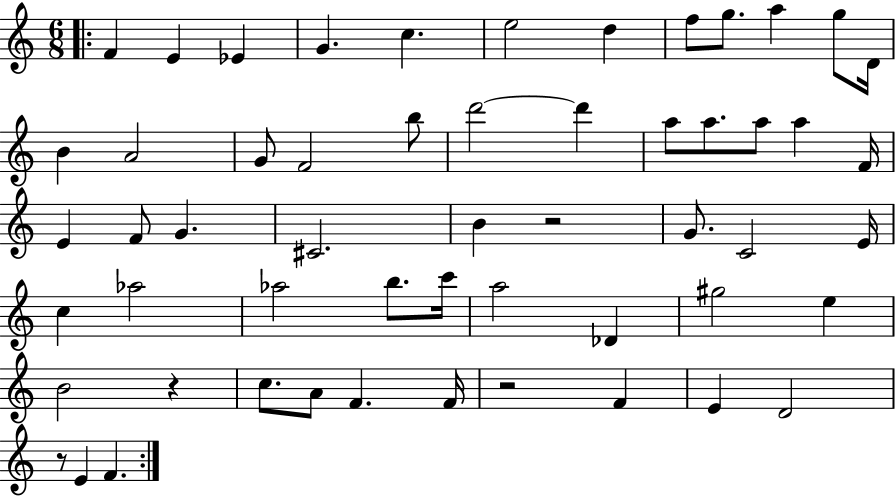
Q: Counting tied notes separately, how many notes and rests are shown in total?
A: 55